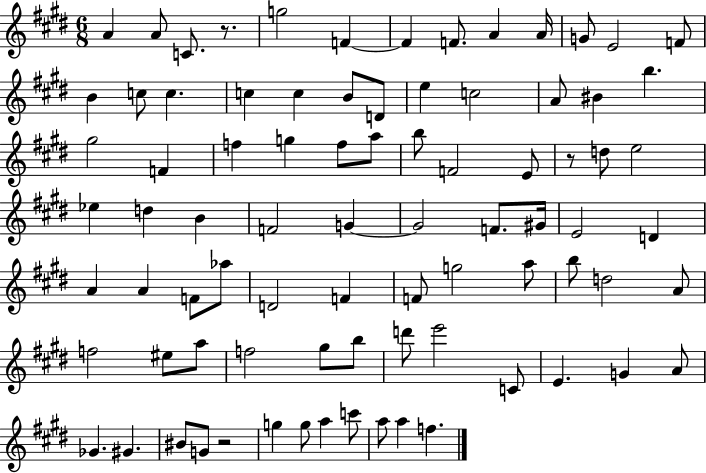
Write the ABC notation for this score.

X:1
T:
M:6/8
L:1/8
K:E
A2 A =C3/2 z3/2 | =g4 =F2- | =F2 =F3/2 A2 A/2 | =G E4 =F |
B2 =c =c3 | =c2 =c2 B =D | e2 =c4 | A ^B2 =b3 |
g4 =F2 | =f2 =g2 =f a | b =F4 E | z =d e4 |
_e2 =d2 B2 | =F4 =G2- | =G4 =F3/2 ^G/2 | E4 =D2 |
A2 A2 =F _a | =D4 =F2 | =F =g4 a | b =d4 A |
=f4 ^e a | =f4 g b | =d' e'4 =C | E3 =G2 A |
_G3 ^G3 | ^B =G z4 | =g2 =g a2 =c' | a a2 =f3 |]